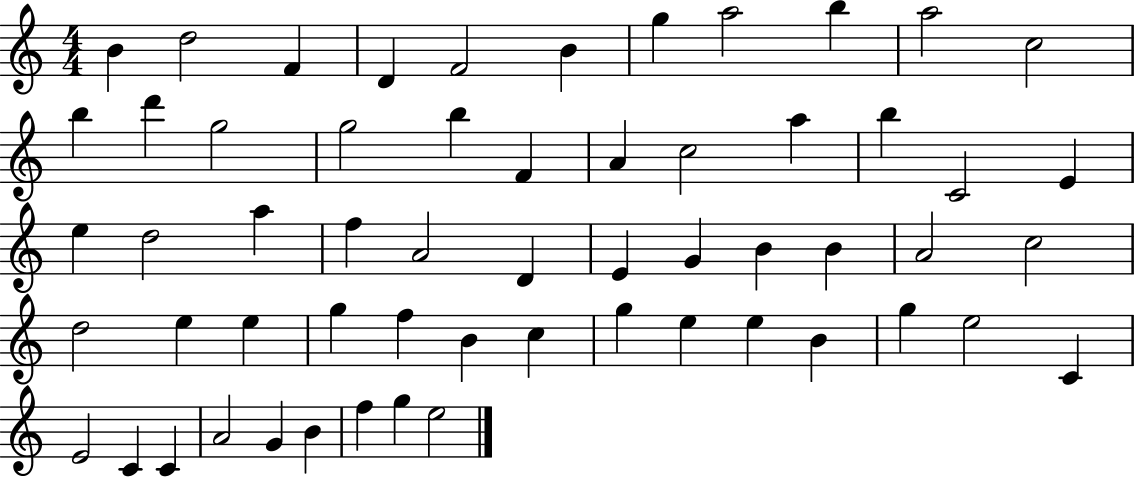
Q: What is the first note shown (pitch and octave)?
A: B4